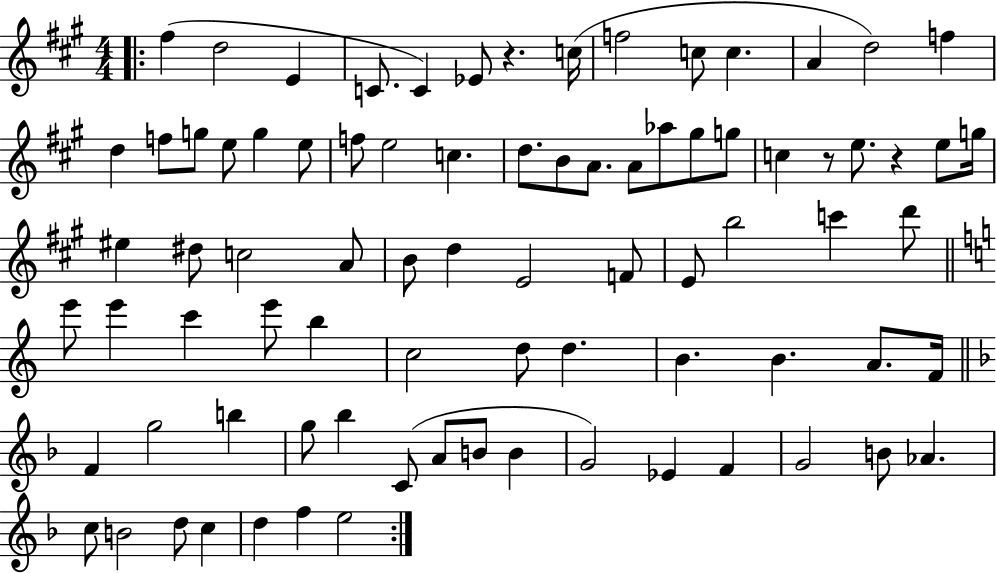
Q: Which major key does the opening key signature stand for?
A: A major